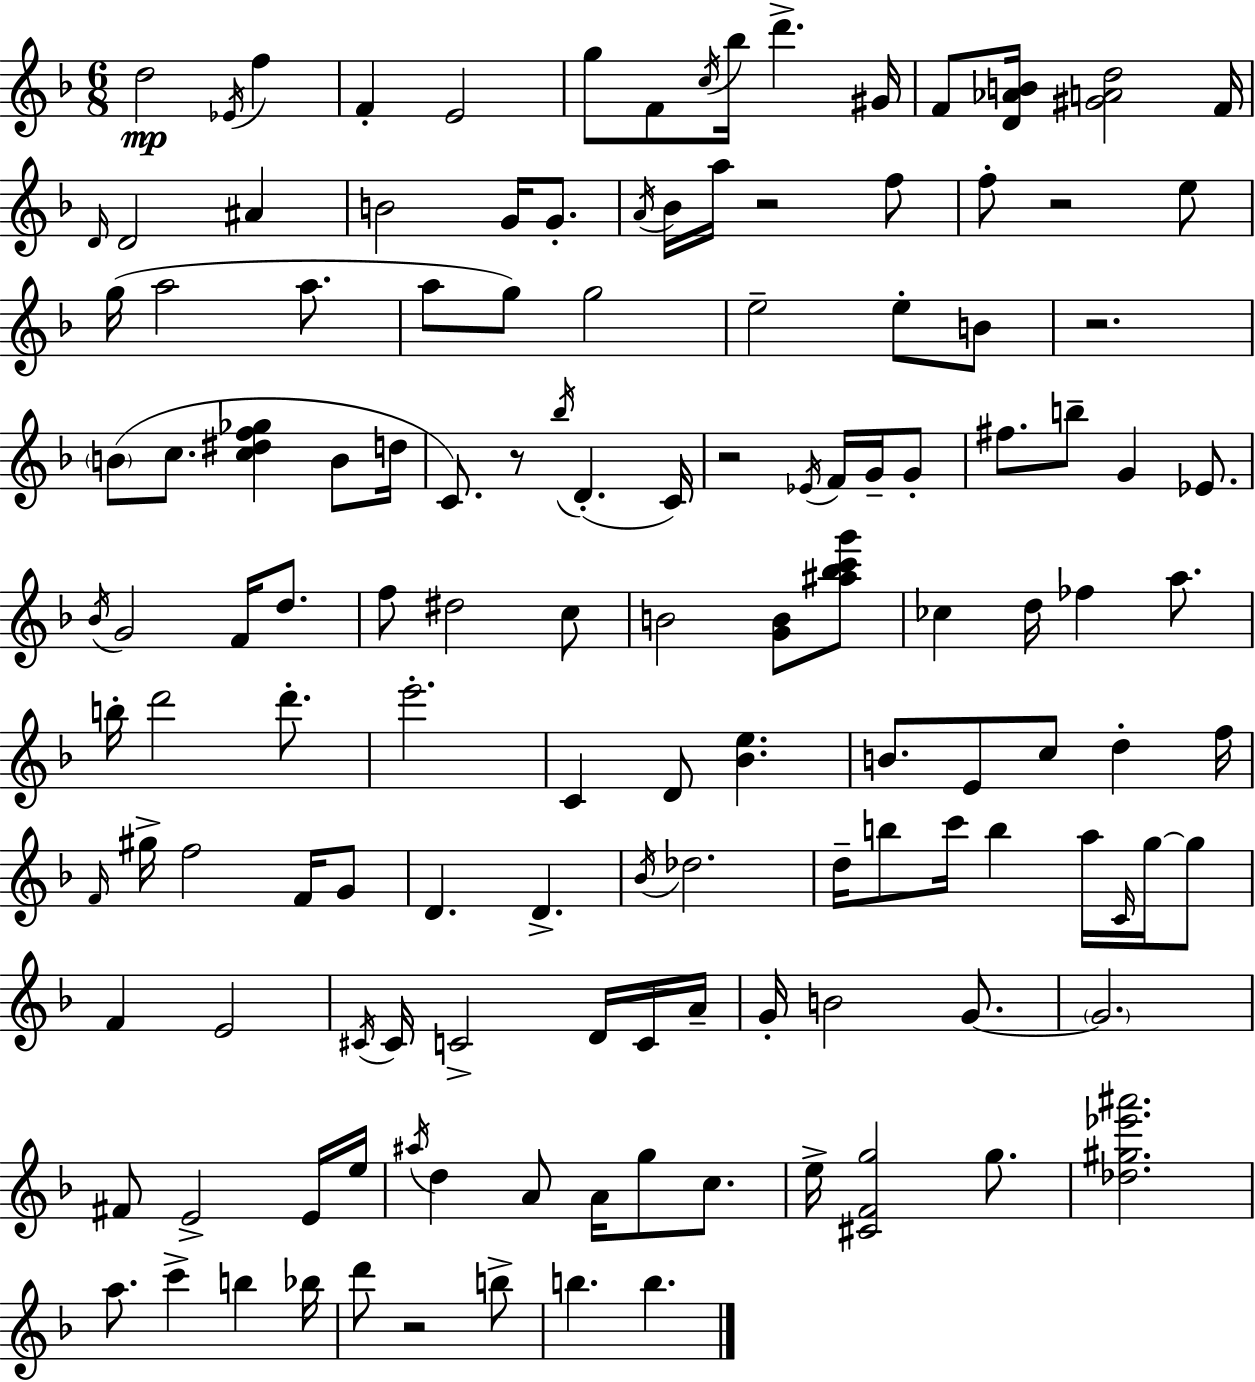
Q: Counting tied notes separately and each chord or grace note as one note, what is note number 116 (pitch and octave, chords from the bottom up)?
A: A4